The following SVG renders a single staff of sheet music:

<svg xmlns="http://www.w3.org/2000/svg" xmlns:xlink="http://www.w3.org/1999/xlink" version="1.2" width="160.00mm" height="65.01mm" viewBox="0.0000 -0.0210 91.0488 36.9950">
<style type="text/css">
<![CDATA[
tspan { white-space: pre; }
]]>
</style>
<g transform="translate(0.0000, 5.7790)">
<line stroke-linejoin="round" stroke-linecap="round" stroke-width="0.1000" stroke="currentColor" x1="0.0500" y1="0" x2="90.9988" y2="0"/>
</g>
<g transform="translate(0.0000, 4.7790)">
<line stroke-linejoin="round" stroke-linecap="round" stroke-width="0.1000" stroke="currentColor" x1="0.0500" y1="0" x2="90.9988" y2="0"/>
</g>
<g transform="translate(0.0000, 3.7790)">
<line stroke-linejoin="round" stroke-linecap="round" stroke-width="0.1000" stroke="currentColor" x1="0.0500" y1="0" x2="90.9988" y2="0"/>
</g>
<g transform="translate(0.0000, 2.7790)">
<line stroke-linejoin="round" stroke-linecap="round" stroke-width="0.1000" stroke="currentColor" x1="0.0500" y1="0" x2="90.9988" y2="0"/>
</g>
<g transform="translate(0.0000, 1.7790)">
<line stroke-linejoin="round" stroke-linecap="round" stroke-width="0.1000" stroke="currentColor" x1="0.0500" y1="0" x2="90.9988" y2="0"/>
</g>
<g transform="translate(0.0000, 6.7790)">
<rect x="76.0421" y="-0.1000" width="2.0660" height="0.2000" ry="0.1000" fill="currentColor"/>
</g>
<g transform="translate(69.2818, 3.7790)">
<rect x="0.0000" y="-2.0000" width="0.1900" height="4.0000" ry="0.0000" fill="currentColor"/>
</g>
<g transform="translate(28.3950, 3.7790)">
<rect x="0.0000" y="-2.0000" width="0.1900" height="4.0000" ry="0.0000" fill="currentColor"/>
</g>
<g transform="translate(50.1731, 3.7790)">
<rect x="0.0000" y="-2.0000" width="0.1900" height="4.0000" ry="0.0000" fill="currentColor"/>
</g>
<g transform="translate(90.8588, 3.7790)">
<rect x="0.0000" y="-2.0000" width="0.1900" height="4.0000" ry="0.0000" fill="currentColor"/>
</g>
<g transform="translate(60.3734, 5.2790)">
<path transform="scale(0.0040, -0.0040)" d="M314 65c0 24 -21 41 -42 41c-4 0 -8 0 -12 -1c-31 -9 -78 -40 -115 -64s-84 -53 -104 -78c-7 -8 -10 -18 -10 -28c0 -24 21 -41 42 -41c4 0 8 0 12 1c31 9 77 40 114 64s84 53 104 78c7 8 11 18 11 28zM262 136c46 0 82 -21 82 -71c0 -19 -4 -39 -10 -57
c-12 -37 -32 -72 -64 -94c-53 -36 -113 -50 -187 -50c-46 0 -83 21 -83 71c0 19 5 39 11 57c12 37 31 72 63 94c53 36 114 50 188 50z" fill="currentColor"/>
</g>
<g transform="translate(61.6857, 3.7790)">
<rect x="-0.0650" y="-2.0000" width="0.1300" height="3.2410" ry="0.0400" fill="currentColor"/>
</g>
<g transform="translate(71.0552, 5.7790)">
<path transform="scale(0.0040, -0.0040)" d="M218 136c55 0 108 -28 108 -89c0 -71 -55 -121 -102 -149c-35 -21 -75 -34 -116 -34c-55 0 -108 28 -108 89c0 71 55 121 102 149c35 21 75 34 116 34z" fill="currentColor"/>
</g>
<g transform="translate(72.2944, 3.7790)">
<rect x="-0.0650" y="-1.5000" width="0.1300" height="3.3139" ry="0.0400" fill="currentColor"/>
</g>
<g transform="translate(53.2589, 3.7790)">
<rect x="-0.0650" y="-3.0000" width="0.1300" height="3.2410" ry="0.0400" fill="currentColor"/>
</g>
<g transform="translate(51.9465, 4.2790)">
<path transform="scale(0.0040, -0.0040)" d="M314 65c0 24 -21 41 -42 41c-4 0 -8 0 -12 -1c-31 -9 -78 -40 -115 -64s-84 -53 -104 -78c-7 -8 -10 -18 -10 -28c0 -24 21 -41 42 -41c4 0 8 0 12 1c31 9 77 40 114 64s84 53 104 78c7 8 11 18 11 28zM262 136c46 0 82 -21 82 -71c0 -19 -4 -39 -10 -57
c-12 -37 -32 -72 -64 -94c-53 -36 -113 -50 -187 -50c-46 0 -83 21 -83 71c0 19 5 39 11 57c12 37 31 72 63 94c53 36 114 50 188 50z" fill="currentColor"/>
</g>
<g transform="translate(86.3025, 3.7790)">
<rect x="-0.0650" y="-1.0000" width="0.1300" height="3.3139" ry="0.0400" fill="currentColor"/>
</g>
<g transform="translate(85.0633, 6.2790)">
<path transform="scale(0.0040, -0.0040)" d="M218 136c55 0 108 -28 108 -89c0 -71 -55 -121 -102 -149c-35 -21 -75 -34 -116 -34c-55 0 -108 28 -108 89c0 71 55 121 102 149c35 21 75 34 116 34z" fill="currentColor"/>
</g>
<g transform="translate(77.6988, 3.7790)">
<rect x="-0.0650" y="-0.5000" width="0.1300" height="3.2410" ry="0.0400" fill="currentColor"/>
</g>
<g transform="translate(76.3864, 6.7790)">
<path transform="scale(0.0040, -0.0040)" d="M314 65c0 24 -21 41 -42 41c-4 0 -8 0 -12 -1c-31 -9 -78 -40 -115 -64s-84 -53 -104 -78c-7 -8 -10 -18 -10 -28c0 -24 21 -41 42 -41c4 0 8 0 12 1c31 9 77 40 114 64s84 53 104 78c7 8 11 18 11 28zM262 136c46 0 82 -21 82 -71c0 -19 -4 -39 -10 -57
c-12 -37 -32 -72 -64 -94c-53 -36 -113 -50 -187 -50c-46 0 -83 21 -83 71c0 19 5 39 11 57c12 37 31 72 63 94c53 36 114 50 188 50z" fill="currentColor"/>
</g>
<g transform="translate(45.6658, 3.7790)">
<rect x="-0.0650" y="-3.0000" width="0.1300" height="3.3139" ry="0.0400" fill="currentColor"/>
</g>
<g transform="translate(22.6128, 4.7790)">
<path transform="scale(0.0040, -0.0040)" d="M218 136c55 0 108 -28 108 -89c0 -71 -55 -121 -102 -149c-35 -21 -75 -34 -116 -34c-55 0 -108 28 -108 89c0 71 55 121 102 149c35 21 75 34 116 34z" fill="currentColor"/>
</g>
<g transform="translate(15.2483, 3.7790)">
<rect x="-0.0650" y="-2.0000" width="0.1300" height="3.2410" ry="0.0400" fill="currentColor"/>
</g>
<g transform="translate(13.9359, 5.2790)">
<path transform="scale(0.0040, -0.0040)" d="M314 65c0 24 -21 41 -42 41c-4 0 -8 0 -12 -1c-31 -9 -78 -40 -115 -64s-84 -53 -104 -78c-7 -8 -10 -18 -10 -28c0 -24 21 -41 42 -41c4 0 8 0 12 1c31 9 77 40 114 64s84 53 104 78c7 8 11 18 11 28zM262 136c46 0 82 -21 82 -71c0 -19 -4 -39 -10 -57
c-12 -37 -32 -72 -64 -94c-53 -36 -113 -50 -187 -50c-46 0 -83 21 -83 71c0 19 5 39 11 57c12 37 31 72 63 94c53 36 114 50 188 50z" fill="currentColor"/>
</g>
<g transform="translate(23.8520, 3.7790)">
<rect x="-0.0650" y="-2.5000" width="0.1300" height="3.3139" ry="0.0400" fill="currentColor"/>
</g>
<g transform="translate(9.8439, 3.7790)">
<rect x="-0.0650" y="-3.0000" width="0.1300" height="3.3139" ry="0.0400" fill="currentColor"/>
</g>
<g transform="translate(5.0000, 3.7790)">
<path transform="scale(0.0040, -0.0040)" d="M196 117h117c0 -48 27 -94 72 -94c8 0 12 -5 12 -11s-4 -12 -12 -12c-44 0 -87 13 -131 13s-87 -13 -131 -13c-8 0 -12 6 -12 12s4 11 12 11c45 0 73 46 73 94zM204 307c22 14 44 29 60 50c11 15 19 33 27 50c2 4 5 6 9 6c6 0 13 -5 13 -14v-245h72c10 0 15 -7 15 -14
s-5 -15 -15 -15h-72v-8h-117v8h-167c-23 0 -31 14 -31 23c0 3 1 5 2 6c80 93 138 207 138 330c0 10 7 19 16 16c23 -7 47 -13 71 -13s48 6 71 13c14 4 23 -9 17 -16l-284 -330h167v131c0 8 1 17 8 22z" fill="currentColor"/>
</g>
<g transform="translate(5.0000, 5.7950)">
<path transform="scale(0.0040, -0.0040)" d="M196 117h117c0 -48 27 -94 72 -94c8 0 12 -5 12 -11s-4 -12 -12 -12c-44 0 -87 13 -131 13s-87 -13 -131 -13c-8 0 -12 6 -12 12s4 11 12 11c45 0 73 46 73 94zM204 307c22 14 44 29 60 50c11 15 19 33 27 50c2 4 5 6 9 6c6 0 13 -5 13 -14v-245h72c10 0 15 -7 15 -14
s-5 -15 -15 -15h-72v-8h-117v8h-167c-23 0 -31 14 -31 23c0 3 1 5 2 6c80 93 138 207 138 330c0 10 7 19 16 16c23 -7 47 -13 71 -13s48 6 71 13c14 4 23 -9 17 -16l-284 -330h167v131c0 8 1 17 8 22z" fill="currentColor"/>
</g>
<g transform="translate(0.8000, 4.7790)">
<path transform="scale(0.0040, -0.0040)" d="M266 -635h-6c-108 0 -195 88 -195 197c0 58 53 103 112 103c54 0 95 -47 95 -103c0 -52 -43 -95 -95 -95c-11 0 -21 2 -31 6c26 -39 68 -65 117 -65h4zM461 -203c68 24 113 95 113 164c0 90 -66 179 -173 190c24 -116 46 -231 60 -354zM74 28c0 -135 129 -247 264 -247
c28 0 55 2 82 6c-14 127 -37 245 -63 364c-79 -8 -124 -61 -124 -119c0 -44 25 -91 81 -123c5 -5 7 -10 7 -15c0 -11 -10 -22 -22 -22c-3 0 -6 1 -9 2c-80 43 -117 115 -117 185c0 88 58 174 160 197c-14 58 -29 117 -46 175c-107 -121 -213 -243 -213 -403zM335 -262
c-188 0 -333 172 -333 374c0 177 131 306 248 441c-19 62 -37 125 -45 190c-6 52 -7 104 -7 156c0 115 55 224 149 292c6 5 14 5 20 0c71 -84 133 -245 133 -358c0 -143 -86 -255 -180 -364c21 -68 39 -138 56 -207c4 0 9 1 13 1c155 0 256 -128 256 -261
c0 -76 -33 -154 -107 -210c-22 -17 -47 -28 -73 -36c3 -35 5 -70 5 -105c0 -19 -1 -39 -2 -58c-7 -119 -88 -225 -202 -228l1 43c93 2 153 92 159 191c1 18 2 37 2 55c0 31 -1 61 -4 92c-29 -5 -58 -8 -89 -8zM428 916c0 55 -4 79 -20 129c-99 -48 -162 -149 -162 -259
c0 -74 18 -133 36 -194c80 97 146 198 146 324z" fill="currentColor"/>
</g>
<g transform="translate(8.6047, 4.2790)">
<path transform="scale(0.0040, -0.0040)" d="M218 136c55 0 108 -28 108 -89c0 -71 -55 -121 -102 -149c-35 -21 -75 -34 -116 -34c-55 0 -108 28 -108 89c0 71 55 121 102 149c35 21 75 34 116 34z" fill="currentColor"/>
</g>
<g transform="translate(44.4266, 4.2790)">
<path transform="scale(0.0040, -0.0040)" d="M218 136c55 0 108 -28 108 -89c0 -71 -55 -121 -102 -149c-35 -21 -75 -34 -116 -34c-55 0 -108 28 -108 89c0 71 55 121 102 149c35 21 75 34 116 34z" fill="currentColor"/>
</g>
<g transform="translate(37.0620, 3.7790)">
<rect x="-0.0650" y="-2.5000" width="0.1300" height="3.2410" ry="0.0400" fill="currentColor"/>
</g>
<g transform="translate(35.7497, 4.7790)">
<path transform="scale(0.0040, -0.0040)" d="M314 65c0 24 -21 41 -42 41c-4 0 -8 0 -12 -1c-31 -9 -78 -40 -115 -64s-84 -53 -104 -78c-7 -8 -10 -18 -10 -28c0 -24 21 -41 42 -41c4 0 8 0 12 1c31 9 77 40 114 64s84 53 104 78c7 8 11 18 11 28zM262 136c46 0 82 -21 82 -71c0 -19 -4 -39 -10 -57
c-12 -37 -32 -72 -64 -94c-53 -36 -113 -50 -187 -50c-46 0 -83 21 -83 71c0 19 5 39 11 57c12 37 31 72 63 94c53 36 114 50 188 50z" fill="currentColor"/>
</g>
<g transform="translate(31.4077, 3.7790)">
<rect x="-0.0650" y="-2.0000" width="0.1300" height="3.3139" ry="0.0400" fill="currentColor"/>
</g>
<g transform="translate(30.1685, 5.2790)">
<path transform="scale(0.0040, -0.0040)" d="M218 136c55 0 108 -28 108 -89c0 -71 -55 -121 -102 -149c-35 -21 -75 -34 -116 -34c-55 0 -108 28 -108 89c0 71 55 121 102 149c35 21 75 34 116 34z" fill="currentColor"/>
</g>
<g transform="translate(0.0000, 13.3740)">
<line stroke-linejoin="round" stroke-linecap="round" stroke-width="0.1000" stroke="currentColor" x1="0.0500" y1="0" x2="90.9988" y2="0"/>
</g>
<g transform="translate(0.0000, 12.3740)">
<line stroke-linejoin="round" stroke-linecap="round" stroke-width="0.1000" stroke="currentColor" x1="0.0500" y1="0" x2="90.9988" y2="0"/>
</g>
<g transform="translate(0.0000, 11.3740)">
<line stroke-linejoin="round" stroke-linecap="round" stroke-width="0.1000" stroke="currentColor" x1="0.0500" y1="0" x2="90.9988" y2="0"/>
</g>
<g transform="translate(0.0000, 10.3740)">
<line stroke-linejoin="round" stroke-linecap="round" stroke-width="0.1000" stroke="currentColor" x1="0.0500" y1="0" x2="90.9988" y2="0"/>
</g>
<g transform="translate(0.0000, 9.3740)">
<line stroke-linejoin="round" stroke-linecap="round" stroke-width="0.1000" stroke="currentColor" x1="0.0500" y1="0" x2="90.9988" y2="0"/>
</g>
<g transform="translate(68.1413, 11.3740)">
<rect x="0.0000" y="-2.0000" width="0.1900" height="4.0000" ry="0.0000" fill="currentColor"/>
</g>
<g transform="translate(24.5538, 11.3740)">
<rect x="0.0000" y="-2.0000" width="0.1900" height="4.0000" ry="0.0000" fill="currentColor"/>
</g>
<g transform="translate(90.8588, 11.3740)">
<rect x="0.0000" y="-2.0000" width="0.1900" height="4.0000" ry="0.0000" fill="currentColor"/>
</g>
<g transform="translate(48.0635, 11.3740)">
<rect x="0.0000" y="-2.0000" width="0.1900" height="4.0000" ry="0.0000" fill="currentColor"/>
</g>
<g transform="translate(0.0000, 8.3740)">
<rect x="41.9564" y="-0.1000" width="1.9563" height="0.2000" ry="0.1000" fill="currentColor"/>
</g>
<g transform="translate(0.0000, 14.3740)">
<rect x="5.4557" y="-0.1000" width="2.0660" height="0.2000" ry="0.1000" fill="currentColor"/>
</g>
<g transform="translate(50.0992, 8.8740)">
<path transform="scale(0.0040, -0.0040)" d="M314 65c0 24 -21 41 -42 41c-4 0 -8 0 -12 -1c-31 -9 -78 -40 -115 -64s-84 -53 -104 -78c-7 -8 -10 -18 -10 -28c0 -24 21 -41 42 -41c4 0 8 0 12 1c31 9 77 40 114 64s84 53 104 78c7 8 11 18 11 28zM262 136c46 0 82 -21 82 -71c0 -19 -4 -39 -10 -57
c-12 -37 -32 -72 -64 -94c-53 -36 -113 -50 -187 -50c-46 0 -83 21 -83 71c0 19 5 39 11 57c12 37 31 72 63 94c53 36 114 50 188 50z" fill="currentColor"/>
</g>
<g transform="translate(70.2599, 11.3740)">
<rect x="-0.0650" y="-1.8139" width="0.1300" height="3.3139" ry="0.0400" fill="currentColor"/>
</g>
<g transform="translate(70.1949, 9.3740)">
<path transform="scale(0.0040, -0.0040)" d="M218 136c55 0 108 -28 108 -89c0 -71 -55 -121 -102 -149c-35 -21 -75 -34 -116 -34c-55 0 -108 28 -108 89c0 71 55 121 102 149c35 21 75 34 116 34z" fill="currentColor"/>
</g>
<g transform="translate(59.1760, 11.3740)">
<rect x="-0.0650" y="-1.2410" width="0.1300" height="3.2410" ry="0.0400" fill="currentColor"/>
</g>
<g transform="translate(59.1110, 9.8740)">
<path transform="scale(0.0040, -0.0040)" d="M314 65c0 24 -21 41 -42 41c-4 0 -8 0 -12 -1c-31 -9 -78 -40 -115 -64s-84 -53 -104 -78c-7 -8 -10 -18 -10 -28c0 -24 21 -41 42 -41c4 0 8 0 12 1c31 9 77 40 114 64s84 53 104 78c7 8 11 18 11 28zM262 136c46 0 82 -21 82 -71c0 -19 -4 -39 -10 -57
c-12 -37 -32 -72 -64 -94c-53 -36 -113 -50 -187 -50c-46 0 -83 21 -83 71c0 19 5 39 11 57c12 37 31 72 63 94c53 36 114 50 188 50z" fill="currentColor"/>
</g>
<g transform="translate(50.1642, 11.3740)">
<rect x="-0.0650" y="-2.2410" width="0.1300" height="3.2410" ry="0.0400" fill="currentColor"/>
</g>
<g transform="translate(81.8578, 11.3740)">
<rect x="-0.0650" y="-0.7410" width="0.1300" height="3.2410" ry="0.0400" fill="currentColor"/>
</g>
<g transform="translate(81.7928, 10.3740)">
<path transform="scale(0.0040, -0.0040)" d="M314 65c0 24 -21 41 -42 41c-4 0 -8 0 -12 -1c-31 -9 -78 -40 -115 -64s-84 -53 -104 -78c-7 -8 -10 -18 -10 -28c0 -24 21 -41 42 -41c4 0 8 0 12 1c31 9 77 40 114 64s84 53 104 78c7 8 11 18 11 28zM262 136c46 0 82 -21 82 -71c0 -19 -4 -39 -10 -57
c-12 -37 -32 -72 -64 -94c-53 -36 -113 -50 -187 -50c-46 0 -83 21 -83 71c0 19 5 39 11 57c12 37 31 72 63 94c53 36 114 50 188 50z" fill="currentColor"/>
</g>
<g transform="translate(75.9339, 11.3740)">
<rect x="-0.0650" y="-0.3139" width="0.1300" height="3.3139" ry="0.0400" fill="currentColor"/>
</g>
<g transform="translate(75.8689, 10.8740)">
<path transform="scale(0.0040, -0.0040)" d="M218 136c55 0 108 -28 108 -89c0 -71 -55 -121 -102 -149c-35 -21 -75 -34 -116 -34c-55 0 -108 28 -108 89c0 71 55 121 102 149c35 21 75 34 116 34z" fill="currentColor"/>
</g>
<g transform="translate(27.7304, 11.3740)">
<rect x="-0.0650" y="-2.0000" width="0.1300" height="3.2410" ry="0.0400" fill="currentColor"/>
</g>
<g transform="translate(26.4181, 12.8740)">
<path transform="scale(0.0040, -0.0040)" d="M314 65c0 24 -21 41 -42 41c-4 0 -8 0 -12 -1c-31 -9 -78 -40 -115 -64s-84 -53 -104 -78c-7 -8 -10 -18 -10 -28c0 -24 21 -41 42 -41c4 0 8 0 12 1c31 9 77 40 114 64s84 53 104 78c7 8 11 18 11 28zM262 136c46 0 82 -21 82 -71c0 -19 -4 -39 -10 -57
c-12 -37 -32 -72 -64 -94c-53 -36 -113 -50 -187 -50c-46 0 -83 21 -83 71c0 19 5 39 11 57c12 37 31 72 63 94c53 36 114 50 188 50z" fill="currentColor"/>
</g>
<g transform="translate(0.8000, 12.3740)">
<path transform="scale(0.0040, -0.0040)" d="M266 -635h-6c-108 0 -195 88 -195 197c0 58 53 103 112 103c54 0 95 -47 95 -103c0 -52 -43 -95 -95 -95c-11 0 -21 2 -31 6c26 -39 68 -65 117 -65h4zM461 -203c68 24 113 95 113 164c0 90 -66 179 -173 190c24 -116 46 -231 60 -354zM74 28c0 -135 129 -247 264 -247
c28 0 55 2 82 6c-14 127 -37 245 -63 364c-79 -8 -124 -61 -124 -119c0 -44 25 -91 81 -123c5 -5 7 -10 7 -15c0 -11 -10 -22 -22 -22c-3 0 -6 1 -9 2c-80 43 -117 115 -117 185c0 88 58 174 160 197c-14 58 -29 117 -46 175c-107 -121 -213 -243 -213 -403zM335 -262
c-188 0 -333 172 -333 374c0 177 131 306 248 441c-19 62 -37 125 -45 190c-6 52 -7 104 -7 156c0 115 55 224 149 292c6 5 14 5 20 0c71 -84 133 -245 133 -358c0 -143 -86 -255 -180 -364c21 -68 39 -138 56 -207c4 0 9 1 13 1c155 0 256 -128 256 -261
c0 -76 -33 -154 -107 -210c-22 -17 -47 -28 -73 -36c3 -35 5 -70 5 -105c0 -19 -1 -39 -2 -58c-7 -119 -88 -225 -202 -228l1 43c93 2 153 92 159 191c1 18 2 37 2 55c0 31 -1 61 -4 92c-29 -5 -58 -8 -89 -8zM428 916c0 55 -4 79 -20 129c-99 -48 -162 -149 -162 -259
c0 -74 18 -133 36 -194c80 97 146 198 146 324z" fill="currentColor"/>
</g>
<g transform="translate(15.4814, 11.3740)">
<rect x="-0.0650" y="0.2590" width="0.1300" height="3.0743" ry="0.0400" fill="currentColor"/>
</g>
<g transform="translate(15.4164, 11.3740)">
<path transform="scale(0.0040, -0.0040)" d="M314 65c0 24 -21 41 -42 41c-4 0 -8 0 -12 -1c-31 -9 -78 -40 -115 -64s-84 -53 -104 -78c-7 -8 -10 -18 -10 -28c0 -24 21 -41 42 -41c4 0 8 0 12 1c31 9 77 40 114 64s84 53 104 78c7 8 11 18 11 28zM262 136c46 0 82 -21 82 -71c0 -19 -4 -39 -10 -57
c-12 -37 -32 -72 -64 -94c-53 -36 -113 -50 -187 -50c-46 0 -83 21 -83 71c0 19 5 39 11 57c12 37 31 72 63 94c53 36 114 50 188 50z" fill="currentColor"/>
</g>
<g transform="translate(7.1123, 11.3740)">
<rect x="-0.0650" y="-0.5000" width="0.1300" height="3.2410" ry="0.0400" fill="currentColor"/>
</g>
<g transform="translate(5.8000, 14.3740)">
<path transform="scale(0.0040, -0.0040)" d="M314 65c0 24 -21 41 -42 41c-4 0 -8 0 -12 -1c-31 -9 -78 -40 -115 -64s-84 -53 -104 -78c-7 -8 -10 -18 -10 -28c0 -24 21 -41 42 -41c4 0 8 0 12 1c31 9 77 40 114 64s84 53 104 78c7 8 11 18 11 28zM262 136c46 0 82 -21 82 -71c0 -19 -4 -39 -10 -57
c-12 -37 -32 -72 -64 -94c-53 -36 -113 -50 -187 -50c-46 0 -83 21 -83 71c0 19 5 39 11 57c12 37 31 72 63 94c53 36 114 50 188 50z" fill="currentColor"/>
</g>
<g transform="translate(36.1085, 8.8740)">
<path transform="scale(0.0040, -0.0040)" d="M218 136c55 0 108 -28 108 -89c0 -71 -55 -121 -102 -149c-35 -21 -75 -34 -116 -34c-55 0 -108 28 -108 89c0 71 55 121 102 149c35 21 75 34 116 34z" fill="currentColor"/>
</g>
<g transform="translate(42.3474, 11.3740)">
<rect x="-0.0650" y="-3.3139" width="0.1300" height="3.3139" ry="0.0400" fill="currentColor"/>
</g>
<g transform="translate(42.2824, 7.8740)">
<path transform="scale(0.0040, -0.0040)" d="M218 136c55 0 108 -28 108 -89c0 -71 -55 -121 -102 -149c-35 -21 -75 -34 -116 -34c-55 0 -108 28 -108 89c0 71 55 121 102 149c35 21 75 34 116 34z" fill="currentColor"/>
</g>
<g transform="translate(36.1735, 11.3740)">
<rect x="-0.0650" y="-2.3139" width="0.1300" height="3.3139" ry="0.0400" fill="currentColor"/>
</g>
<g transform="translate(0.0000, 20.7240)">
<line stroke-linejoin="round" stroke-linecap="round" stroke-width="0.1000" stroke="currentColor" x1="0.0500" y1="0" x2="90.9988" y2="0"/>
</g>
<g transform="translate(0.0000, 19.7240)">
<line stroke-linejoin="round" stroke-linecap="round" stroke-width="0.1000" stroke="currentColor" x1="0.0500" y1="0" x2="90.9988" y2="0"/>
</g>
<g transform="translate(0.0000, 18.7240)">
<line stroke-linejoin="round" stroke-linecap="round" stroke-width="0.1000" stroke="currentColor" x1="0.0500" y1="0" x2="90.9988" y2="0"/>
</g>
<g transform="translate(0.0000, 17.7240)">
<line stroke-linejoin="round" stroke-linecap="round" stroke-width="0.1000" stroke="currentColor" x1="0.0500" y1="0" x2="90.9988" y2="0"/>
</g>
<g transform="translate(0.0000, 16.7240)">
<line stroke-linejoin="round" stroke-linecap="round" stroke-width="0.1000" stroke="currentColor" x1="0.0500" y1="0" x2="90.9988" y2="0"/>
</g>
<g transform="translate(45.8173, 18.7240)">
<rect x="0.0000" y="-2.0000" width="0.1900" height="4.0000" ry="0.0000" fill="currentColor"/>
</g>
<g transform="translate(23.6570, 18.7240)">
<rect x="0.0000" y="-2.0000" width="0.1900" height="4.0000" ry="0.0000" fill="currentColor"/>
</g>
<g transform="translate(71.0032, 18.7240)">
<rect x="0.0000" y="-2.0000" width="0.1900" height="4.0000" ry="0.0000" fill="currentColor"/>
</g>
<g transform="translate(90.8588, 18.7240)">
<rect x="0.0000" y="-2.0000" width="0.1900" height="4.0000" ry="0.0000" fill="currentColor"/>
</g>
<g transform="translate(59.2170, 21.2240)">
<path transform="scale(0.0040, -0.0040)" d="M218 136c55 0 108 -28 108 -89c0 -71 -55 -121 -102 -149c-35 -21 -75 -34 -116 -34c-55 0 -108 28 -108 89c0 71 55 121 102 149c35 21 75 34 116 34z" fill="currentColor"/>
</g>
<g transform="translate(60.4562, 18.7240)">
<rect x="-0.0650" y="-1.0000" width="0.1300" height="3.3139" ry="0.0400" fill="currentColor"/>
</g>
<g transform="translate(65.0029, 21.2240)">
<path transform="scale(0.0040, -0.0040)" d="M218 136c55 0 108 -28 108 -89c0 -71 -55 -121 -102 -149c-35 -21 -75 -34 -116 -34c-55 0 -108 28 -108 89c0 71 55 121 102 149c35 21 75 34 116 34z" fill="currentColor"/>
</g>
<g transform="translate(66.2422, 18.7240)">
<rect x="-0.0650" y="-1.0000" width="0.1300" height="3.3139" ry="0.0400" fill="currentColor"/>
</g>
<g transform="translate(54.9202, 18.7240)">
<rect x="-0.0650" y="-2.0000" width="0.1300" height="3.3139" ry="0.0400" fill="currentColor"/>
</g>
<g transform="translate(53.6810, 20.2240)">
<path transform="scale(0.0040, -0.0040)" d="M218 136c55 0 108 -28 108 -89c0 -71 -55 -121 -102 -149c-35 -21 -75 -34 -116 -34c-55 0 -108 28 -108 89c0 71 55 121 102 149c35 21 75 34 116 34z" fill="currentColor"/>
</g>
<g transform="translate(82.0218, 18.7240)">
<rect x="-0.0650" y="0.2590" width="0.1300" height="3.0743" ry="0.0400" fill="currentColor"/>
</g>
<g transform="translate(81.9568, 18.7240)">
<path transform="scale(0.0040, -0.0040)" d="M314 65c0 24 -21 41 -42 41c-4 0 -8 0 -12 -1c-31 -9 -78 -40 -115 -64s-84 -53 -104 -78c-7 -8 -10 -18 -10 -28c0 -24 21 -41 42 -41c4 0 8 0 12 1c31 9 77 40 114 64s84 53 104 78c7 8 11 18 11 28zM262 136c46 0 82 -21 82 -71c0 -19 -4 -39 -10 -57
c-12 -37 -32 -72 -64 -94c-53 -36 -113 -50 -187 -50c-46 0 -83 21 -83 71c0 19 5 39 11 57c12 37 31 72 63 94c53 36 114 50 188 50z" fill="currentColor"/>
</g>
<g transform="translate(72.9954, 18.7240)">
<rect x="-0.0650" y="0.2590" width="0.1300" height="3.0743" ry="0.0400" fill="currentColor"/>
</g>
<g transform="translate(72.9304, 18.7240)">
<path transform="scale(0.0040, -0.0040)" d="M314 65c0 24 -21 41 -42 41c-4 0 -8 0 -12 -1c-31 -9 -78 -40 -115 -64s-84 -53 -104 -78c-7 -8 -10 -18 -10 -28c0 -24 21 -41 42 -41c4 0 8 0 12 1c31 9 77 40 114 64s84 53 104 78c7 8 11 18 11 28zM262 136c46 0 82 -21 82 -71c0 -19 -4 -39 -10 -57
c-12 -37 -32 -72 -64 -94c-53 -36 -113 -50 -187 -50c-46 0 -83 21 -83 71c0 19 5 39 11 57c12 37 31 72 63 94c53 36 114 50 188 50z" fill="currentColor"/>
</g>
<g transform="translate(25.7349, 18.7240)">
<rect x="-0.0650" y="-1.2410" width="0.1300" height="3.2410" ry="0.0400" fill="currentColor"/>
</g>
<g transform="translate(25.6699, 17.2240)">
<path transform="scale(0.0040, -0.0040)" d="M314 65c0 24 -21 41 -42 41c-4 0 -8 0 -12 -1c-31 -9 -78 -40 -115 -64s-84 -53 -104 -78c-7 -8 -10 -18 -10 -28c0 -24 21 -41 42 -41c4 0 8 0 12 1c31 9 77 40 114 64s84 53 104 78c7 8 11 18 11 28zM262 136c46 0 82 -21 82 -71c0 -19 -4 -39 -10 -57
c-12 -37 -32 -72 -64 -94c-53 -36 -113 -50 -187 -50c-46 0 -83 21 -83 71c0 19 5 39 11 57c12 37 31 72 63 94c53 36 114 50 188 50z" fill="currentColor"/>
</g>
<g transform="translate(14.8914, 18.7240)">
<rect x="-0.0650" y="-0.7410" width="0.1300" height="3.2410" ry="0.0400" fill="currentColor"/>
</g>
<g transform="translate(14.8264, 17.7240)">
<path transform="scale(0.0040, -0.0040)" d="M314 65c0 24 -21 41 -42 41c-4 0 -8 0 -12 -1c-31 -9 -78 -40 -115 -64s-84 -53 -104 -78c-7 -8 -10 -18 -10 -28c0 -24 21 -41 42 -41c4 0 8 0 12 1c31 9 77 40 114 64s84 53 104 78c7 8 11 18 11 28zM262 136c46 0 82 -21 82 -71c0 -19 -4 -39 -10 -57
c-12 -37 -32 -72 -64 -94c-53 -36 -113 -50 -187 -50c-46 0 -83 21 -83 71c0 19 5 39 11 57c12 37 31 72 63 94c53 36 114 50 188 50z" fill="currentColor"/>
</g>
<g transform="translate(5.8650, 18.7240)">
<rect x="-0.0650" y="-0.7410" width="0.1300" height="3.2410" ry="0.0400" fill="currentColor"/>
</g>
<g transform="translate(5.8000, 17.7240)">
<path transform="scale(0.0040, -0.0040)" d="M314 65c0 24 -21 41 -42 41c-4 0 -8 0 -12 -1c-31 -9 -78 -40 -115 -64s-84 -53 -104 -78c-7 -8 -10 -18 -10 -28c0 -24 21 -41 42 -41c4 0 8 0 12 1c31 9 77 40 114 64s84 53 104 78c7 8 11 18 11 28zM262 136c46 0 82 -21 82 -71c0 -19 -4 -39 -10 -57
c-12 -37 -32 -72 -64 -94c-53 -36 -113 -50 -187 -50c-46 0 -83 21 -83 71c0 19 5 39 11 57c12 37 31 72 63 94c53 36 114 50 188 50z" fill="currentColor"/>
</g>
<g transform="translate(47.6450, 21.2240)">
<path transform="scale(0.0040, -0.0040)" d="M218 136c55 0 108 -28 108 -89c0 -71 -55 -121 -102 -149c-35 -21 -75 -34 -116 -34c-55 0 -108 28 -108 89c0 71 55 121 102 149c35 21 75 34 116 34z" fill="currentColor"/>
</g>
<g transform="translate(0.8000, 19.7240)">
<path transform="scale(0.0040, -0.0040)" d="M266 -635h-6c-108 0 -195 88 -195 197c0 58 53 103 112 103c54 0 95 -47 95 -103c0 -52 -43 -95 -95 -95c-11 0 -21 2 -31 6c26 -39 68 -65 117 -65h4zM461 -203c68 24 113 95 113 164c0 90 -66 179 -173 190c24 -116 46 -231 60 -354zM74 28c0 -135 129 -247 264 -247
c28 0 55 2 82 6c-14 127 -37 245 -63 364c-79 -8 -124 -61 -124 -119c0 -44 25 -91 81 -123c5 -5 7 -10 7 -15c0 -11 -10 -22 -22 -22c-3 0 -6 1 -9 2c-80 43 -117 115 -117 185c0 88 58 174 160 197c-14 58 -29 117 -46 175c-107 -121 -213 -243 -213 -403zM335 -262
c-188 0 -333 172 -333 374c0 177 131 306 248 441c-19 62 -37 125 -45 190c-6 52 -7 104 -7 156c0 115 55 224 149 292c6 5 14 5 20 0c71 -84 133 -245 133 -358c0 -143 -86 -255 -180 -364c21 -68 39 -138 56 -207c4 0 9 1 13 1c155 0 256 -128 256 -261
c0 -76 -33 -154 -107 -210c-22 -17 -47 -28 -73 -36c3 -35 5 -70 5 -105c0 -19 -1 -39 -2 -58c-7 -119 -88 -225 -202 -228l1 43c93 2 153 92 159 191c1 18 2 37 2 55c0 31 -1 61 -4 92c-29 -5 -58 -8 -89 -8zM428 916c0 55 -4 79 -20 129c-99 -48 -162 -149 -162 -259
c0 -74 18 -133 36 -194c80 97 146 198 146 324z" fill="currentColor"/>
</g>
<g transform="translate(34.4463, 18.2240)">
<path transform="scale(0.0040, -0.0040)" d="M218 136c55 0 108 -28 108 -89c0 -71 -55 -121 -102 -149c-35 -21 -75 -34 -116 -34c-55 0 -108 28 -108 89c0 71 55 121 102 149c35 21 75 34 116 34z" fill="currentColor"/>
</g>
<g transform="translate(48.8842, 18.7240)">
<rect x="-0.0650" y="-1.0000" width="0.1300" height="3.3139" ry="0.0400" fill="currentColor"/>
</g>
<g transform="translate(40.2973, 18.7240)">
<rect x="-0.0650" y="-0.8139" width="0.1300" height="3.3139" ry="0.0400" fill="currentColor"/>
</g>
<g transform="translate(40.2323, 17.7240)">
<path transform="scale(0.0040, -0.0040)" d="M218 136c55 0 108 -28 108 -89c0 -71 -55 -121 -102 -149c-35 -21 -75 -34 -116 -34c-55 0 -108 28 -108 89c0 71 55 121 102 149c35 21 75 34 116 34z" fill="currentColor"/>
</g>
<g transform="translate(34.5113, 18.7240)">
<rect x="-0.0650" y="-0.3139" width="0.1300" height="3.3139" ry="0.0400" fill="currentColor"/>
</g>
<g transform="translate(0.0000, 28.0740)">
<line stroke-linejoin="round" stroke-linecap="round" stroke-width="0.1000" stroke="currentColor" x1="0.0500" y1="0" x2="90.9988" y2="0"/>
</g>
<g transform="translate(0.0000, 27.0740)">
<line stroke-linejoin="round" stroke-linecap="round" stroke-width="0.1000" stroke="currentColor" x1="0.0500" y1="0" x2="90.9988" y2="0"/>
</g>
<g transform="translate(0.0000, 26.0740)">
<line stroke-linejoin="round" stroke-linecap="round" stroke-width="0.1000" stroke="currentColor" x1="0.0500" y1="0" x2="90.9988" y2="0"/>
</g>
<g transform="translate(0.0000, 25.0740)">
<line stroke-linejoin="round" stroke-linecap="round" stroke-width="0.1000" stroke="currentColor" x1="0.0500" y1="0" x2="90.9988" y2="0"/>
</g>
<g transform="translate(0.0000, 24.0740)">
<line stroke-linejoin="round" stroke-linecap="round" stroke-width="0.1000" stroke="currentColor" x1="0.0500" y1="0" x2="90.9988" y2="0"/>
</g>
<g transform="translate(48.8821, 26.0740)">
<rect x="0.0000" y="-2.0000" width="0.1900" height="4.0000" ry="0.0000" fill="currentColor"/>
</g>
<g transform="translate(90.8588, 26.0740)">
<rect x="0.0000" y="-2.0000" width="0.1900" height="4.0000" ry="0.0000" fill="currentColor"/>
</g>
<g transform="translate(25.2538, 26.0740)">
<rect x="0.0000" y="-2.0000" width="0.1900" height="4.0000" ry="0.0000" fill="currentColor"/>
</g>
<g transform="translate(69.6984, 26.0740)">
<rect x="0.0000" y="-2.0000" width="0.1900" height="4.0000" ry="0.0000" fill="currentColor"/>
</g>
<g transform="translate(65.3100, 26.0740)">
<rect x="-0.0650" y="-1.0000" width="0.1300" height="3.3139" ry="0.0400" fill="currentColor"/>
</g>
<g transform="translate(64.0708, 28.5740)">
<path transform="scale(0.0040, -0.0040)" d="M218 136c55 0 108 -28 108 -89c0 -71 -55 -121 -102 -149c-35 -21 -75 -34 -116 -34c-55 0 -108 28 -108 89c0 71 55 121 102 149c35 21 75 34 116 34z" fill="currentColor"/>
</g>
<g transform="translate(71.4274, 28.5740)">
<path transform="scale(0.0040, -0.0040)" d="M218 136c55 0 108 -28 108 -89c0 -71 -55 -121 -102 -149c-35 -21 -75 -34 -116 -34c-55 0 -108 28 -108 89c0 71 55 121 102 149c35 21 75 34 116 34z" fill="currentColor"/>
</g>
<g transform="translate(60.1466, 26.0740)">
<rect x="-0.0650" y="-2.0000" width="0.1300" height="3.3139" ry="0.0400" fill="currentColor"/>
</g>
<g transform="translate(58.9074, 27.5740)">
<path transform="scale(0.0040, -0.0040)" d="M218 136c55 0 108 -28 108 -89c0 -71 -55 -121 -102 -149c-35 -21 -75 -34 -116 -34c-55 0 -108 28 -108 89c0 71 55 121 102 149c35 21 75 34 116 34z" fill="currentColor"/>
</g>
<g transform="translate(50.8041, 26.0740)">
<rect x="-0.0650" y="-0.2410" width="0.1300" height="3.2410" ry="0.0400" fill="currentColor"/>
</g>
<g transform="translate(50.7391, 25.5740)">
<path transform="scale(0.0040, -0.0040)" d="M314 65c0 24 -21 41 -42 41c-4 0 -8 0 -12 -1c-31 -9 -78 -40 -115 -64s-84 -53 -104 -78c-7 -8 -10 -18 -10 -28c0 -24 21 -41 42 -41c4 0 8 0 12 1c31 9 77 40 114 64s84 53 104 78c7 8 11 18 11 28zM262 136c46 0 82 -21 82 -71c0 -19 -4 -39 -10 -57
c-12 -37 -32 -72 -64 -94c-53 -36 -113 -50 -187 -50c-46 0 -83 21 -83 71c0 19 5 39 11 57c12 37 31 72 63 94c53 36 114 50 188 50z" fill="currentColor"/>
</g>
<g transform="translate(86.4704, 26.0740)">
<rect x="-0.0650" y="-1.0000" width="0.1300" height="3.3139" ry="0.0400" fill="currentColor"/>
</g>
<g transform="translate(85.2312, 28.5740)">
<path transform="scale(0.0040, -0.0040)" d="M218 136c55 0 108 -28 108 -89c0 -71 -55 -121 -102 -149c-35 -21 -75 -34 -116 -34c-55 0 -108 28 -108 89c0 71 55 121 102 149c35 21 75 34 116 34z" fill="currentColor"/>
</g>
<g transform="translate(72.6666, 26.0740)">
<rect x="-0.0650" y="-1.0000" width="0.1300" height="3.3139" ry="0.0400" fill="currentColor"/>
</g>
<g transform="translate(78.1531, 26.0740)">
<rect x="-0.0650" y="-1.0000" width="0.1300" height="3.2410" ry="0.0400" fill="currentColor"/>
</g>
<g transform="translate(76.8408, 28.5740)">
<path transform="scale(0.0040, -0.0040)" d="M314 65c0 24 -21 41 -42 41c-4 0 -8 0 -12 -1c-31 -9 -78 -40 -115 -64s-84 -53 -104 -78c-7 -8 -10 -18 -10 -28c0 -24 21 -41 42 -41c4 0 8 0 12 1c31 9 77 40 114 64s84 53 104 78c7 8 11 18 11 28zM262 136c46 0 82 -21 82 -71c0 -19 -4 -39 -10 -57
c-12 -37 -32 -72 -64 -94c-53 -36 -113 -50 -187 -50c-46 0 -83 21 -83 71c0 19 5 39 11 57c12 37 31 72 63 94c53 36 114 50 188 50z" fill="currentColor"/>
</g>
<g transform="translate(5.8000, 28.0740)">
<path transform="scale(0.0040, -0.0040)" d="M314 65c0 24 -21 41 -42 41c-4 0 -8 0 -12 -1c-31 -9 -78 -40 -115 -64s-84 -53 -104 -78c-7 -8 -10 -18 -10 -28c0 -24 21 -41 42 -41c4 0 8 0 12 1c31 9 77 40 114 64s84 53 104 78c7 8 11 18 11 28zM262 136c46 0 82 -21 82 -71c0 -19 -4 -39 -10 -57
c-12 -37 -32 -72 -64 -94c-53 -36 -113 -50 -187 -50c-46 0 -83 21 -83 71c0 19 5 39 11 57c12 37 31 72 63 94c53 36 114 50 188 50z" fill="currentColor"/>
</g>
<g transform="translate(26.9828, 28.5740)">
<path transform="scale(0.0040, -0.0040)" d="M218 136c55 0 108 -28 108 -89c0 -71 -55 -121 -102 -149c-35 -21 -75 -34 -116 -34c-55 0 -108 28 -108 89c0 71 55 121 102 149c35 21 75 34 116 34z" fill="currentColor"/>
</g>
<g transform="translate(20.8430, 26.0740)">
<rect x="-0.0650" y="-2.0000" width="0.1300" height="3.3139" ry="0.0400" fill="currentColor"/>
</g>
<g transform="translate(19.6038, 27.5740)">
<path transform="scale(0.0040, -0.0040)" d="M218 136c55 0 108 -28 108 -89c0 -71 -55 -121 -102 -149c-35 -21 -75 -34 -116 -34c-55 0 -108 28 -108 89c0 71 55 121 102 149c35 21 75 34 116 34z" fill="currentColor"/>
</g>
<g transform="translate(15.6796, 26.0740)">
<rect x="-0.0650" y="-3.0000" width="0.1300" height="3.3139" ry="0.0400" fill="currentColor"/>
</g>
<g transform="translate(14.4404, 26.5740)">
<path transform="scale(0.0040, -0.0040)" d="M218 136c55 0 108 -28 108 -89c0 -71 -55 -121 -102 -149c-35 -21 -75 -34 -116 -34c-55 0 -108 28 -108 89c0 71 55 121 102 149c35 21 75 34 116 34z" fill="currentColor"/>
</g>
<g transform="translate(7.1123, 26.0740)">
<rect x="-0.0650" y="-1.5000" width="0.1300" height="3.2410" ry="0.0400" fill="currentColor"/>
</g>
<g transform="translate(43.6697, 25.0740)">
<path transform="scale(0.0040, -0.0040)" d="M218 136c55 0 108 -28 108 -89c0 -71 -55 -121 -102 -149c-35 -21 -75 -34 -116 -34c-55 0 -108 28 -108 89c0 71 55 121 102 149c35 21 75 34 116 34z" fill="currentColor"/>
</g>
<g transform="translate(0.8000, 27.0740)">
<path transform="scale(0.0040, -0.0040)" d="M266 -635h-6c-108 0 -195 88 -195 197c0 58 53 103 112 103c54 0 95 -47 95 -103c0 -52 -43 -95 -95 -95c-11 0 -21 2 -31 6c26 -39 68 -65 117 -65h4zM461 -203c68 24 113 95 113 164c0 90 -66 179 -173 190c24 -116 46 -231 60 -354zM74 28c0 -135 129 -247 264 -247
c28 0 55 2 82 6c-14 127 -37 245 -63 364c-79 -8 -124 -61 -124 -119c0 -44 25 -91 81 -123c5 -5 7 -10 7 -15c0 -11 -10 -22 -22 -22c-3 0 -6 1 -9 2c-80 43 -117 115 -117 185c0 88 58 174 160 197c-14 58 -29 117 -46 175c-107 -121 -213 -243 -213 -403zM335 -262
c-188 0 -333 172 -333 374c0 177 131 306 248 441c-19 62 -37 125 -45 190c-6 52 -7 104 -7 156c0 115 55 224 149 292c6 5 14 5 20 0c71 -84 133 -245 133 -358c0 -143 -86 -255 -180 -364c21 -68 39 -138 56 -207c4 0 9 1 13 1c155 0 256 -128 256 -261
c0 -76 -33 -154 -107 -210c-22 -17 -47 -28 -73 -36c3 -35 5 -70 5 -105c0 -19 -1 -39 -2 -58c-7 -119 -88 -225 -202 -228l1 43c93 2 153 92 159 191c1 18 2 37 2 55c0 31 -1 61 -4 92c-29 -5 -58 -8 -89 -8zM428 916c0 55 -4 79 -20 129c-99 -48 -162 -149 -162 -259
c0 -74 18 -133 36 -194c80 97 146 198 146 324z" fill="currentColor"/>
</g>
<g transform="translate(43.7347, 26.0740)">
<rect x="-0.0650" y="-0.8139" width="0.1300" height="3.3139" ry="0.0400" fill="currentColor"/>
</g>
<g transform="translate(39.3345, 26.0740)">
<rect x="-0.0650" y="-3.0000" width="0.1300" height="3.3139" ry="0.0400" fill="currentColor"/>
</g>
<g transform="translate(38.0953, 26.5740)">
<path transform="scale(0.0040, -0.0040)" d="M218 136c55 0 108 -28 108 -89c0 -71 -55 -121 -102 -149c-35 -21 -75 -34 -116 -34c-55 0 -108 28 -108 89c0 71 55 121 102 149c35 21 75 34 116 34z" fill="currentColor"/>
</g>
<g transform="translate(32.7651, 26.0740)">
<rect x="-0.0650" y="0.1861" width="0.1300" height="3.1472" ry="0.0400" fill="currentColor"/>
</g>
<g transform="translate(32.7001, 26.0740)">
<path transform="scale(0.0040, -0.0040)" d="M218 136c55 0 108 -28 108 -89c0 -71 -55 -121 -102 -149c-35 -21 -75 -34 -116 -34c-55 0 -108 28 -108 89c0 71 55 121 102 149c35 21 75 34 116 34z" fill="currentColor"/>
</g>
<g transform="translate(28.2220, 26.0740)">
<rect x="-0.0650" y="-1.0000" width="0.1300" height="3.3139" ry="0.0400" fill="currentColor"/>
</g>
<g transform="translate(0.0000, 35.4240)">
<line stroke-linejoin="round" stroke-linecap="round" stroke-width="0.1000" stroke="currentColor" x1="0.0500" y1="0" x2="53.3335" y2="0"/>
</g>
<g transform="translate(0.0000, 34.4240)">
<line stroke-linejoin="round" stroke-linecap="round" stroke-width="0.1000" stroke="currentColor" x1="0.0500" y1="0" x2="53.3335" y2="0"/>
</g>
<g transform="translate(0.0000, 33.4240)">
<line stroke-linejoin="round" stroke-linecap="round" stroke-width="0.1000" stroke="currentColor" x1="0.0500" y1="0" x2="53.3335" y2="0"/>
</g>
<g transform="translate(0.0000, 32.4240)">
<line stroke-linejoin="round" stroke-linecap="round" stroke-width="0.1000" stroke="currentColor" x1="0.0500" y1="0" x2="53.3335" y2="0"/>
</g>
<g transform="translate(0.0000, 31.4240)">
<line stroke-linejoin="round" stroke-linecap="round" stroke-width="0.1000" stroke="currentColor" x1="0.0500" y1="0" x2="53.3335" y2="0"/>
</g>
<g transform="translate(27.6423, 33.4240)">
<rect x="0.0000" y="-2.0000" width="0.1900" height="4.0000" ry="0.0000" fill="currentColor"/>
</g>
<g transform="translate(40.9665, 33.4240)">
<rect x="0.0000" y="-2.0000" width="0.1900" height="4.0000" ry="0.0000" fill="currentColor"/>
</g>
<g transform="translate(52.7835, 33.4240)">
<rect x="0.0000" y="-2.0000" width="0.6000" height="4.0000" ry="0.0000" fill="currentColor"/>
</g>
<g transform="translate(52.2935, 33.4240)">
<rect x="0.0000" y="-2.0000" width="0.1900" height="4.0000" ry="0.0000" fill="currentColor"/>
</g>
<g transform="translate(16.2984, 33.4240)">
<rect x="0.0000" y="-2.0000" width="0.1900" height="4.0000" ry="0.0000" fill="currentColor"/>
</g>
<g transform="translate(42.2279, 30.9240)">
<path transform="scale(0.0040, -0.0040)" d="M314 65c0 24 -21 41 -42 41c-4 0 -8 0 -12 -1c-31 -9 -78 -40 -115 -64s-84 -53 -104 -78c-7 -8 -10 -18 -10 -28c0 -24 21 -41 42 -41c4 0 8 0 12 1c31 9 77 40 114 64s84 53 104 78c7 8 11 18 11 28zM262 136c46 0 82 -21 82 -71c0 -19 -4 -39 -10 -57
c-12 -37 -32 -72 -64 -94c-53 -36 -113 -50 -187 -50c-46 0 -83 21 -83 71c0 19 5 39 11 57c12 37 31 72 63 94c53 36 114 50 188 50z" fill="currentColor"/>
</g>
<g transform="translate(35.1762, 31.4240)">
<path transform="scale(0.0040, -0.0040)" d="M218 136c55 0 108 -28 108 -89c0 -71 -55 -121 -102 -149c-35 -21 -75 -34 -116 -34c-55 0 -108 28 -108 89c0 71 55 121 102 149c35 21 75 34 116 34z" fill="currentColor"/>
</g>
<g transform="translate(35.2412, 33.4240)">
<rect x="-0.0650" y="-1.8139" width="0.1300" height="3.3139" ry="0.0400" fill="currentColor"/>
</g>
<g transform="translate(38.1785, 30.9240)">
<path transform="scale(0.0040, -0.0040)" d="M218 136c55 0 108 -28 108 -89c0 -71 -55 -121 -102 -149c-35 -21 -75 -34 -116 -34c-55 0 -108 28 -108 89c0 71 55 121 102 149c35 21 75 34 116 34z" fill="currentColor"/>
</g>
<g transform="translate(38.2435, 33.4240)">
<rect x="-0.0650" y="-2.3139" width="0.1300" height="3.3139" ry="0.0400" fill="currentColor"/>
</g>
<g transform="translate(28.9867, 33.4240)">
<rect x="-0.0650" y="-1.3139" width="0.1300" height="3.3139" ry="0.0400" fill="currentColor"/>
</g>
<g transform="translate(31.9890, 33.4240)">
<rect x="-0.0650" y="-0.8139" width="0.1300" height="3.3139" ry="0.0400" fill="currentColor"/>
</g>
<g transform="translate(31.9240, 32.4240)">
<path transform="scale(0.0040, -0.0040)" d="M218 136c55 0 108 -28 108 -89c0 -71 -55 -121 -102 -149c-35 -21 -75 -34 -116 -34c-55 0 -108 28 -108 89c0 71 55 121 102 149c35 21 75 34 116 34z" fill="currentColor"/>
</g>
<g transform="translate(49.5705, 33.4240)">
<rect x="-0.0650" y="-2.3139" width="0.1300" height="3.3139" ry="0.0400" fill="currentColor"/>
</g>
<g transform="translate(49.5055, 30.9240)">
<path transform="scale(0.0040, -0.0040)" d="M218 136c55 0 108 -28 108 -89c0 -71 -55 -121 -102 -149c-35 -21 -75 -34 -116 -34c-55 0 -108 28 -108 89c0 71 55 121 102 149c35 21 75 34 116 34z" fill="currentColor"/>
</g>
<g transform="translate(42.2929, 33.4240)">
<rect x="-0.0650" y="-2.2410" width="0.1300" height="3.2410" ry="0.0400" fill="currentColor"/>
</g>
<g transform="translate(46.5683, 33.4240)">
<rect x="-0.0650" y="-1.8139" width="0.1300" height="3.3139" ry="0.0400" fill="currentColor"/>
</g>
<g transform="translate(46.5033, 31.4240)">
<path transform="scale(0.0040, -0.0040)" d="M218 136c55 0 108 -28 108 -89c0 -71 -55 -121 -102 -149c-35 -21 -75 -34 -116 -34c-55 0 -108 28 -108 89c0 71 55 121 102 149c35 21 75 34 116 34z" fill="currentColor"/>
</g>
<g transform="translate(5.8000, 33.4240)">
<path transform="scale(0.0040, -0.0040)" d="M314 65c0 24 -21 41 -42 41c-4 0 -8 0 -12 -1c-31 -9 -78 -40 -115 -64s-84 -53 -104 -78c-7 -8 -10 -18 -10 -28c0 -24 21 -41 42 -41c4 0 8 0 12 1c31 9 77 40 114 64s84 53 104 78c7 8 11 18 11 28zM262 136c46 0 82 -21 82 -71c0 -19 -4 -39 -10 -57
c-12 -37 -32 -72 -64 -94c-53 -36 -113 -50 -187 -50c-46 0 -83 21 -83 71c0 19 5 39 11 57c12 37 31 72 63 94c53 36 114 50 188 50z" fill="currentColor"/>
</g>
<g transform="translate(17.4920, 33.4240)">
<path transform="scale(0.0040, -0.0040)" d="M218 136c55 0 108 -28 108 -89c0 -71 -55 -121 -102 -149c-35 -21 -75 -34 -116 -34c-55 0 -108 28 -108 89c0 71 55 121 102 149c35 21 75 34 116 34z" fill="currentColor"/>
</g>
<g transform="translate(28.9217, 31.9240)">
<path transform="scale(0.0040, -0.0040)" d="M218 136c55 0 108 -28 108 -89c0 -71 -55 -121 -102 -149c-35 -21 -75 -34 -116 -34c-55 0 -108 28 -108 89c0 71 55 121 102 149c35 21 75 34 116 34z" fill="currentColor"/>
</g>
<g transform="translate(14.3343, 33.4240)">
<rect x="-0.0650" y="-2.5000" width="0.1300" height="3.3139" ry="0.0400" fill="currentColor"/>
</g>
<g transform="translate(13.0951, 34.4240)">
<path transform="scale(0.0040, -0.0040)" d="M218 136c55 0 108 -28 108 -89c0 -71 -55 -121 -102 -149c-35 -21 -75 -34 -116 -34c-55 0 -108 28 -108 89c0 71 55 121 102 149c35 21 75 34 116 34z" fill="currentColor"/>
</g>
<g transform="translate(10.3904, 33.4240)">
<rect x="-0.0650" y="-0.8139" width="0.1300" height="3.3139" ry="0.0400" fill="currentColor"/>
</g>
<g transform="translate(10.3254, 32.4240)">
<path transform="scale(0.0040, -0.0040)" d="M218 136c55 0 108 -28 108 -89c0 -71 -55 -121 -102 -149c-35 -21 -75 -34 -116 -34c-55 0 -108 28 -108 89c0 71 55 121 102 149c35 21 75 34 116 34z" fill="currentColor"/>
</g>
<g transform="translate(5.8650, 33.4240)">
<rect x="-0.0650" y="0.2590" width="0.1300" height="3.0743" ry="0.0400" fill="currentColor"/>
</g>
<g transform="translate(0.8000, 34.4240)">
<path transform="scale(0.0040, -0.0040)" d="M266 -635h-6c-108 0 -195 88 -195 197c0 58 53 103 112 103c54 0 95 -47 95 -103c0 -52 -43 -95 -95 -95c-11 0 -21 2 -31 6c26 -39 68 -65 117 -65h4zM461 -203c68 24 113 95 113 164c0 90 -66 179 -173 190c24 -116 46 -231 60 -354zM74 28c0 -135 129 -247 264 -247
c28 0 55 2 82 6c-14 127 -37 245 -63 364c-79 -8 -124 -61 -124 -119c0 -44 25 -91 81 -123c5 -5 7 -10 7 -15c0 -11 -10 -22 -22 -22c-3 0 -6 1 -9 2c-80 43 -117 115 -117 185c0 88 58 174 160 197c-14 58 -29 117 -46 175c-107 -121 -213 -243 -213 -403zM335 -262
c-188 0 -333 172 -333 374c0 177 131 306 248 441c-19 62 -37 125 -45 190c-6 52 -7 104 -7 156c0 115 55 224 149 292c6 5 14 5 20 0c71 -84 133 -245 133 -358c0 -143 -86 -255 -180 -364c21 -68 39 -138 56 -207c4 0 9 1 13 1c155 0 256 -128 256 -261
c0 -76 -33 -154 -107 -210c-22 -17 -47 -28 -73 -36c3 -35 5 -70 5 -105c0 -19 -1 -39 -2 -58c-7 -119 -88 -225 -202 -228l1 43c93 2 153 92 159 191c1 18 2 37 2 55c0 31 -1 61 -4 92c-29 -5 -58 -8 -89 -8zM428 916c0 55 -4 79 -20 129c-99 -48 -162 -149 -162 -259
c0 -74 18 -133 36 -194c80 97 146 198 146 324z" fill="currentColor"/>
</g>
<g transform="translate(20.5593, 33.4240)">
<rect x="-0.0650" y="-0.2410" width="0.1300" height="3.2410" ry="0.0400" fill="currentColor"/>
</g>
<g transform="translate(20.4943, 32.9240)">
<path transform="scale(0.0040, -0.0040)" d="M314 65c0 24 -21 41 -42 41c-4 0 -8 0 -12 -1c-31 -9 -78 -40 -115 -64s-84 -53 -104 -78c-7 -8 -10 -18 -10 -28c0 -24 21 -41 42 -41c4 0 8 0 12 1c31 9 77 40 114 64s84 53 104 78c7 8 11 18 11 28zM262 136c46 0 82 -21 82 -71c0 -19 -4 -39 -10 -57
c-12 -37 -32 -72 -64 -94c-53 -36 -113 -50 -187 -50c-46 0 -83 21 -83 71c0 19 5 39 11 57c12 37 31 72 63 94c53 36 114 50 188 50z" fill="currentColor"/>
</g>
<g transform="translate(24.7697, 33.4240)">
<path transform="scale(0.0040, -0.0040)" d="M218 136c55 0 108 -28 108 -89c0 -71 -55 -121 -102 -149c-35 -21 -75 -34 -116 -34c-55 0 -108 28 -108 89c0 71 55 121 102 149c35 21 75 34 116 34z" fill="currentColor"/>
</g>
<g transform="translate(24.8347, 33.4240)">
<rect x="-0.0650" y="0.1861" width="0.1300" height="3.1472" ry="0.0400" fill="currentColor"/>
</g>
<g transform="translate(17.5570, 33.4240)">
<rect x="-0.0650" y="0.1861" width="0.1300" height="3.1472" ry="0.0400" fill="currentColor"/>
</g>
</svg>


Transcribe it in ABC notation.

X:1
T:
M:4/4
L:1/8
K:C
A2 F4 G2 | F2 G4 A2 | A4 F4 | E2 C4 D2 |
C4 B4 | F4 g2 b2 | g4 e4 | f2 c2 d4 |
d4 d4 | e4 c2 d2 | D2 F2 D2 D2 | B4 B4 |
E4 A2 F2 | D2 B2 A2 d2 | c4 F2 D2 | D2 D4 D2 |
B4 d2 G2 | B2 c4 B2 | e2 d2 f2 g2 | g4 f2 g2 |]